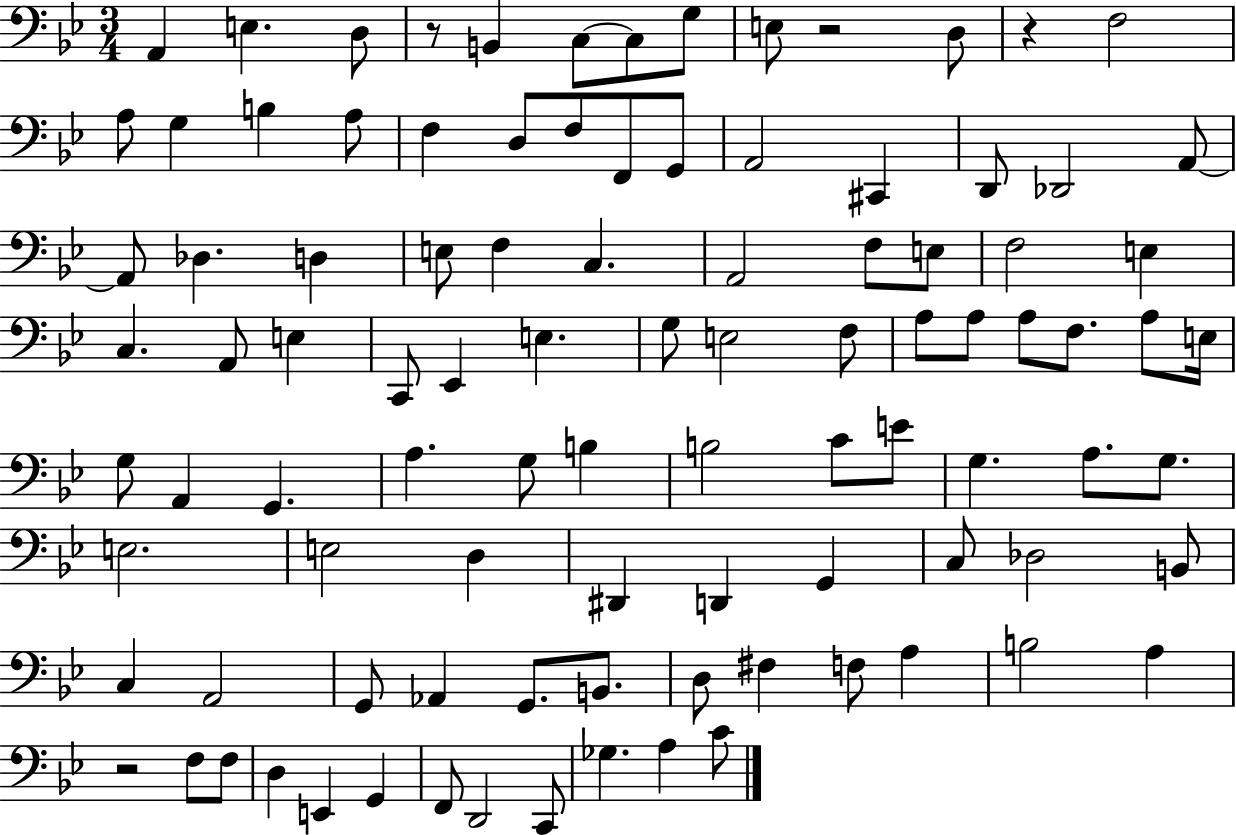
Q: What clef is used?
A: bass